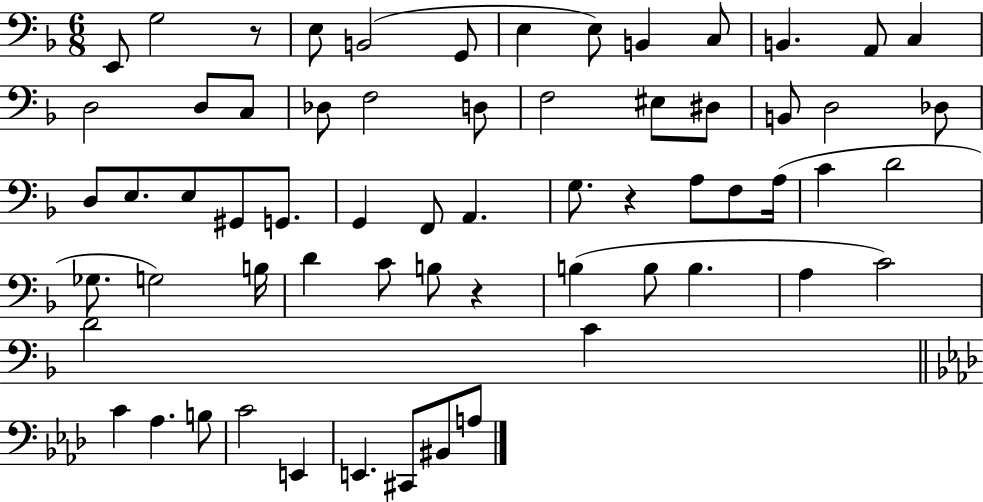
E2/e G3/h R/e E3/e B2/h G2/e E3/q E3/e B2/q C3/e B2/q. A2/e C3/q D3/h D3/e C3/e Db3/e F3/h D3/e F3/h E#3/e D#3/e B2/e D3/h Db3/e D3/e E3/e. E3/e G#2/e G2/e. G2/q F2/e A2/q. G3/e. R/q A3/e F3/e A3/s C4/q D4/h Gb3/e. G3/h B3/s D4/q C4/e B3/e R/q B3/q B3/e B3/q. A3/q C4/h D4/h C4/q C4/q Ab3/q. B3/e C4/h E2/q E2/q. C#2/e B#2/e A3/e